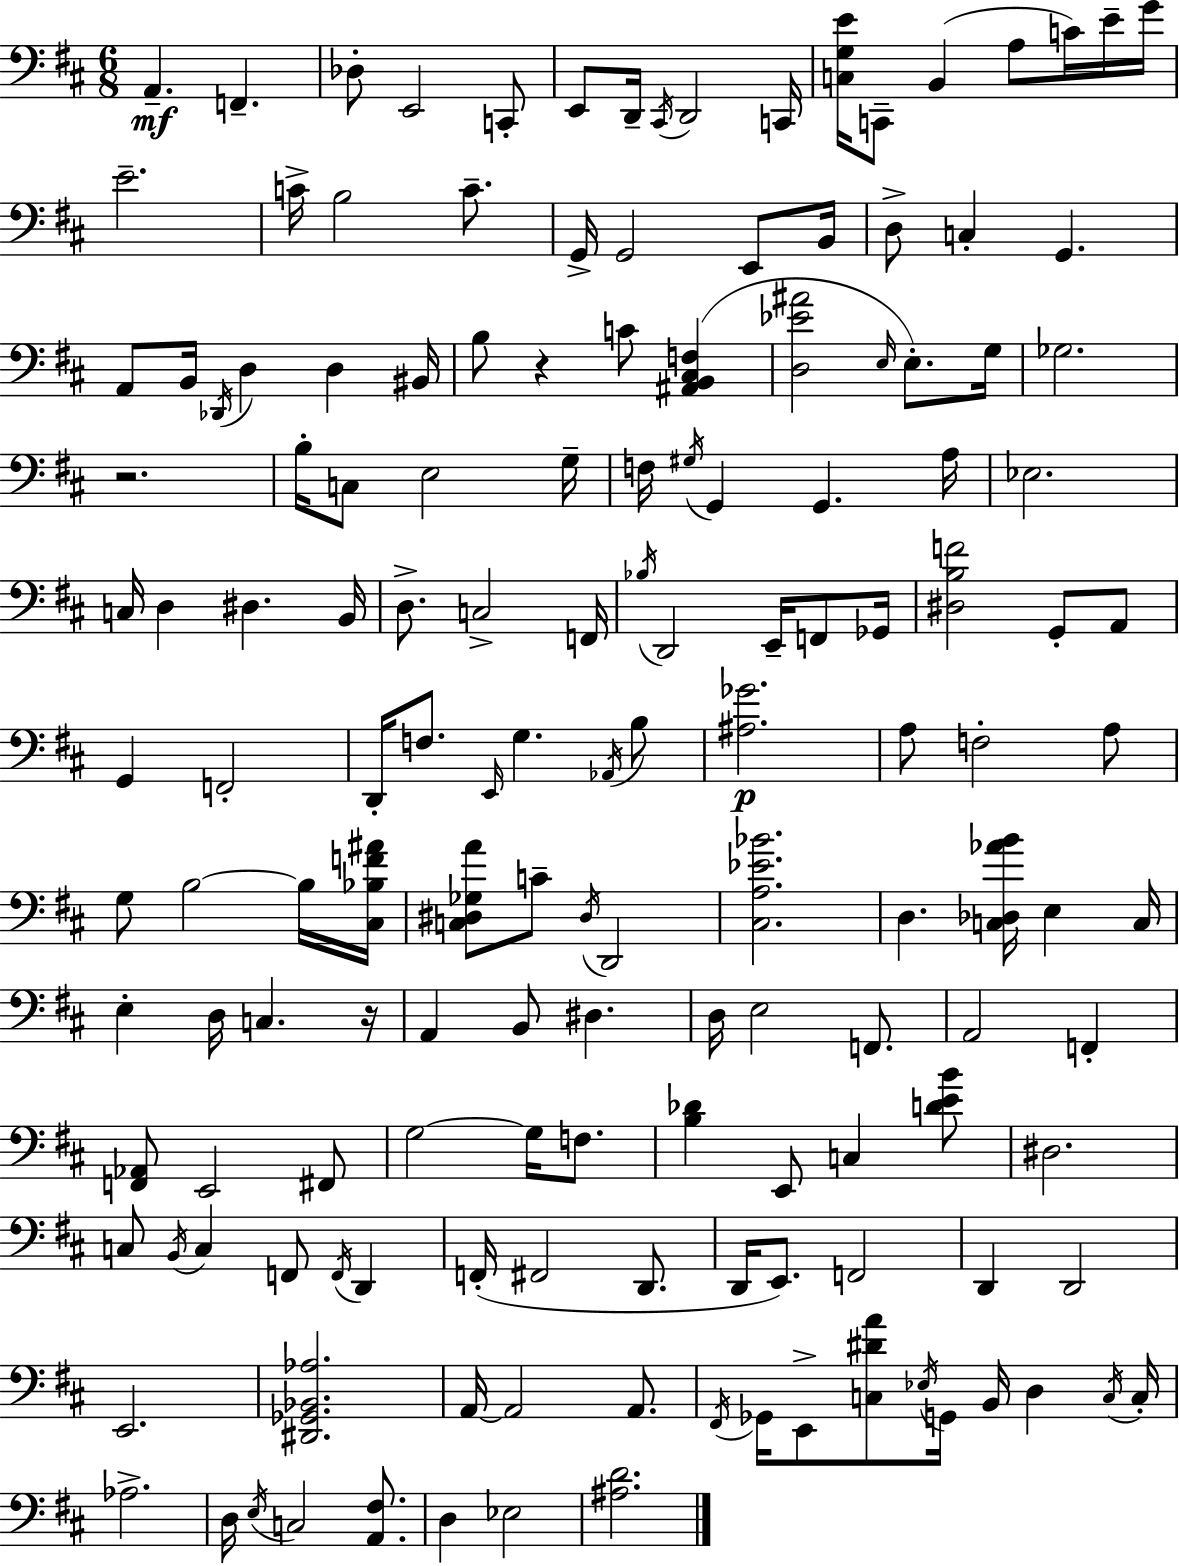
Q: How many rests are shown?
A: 3